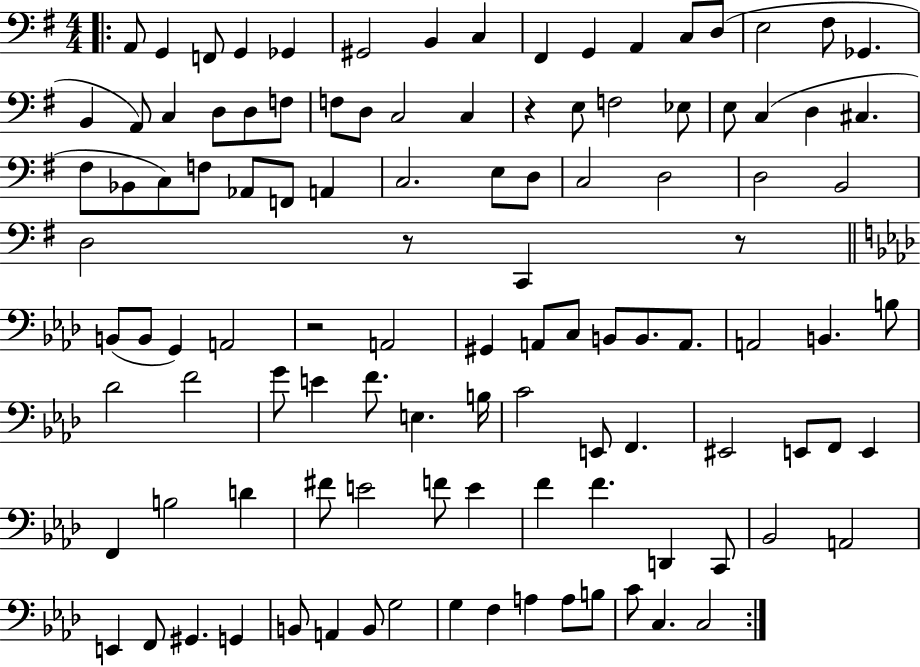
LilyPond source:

{
  \clef bass
  \numericTimeSignature
  \time 4/4
  \key g \major
  \repeat volta 2 { \bar ".|:" a,8 g,4 f,8 g,4 ges,4 | gis,2 b,4 c4 | fis,4 g,4 a,4 c8 d8( | e2 fis8 ges,4. | \break b,4 a,8) c4 d8 d8 f8 | f8 d8 c2 c4 | r4 e8 f2 ees8 | e8 c4( d4 cis4. | \break fis8 bes,8 c8) f8 aes,8 f,8 a,4 | c2. e8 d8 | c2 d2 | d2 b,2 | \break d2 r8 c,4 r8 | \bar "||" \break \key aes \major b,8( b,8 g,4) a,2 | r2 a,2 | gis,4 a,8 c8 b,8 b,8. a,8. | a,2 b,4. b8 | \break des'2 f'2 | g'8 e'4 f'8. e4. b16 | c'2 e,8 f,4. | eis,2 e,8 f,8 e,4 | \break f,4 b2 d'4 | fis'8 e'2 f'8 e'4 | f'4 f'4. d,4 c,8 | bes,2 a,2 | \break e,4 f,8 gis,4. g,4 | b,8 a,4 b,8 g2 | g4 f4 a4 a8 b8 | c'8 c4. c2 | \break }
}